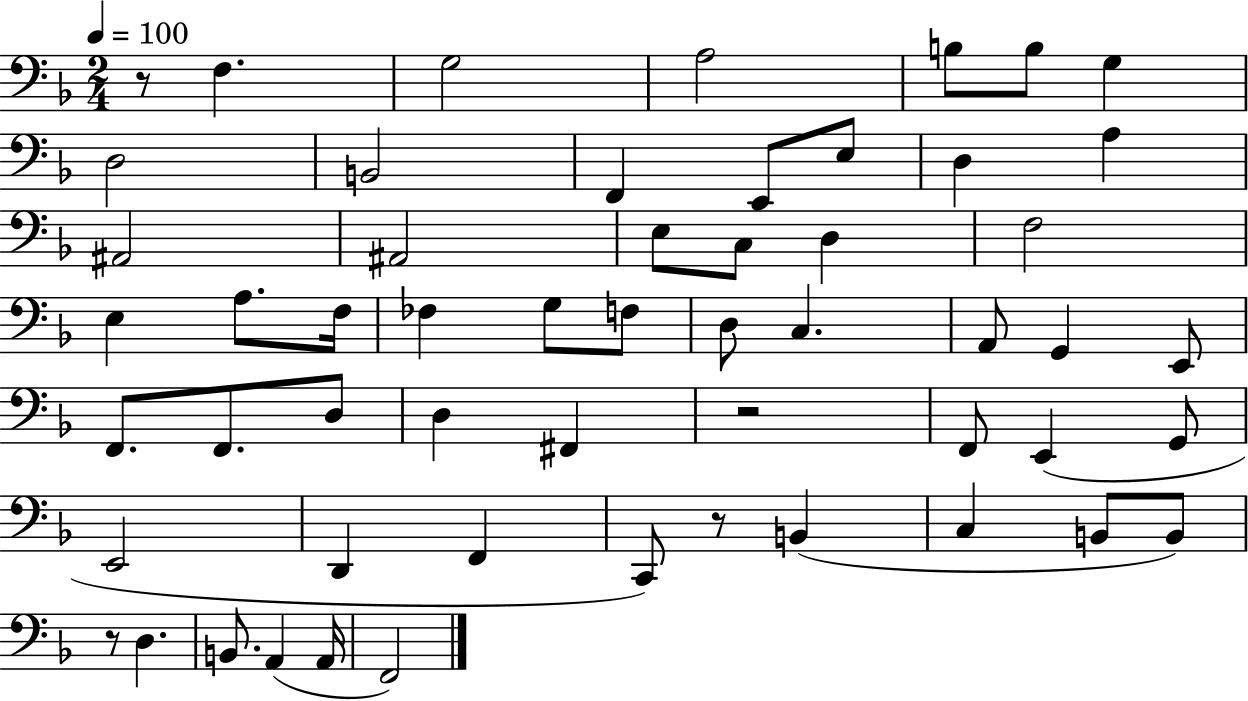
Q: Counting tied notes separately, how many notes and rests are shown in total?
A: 55